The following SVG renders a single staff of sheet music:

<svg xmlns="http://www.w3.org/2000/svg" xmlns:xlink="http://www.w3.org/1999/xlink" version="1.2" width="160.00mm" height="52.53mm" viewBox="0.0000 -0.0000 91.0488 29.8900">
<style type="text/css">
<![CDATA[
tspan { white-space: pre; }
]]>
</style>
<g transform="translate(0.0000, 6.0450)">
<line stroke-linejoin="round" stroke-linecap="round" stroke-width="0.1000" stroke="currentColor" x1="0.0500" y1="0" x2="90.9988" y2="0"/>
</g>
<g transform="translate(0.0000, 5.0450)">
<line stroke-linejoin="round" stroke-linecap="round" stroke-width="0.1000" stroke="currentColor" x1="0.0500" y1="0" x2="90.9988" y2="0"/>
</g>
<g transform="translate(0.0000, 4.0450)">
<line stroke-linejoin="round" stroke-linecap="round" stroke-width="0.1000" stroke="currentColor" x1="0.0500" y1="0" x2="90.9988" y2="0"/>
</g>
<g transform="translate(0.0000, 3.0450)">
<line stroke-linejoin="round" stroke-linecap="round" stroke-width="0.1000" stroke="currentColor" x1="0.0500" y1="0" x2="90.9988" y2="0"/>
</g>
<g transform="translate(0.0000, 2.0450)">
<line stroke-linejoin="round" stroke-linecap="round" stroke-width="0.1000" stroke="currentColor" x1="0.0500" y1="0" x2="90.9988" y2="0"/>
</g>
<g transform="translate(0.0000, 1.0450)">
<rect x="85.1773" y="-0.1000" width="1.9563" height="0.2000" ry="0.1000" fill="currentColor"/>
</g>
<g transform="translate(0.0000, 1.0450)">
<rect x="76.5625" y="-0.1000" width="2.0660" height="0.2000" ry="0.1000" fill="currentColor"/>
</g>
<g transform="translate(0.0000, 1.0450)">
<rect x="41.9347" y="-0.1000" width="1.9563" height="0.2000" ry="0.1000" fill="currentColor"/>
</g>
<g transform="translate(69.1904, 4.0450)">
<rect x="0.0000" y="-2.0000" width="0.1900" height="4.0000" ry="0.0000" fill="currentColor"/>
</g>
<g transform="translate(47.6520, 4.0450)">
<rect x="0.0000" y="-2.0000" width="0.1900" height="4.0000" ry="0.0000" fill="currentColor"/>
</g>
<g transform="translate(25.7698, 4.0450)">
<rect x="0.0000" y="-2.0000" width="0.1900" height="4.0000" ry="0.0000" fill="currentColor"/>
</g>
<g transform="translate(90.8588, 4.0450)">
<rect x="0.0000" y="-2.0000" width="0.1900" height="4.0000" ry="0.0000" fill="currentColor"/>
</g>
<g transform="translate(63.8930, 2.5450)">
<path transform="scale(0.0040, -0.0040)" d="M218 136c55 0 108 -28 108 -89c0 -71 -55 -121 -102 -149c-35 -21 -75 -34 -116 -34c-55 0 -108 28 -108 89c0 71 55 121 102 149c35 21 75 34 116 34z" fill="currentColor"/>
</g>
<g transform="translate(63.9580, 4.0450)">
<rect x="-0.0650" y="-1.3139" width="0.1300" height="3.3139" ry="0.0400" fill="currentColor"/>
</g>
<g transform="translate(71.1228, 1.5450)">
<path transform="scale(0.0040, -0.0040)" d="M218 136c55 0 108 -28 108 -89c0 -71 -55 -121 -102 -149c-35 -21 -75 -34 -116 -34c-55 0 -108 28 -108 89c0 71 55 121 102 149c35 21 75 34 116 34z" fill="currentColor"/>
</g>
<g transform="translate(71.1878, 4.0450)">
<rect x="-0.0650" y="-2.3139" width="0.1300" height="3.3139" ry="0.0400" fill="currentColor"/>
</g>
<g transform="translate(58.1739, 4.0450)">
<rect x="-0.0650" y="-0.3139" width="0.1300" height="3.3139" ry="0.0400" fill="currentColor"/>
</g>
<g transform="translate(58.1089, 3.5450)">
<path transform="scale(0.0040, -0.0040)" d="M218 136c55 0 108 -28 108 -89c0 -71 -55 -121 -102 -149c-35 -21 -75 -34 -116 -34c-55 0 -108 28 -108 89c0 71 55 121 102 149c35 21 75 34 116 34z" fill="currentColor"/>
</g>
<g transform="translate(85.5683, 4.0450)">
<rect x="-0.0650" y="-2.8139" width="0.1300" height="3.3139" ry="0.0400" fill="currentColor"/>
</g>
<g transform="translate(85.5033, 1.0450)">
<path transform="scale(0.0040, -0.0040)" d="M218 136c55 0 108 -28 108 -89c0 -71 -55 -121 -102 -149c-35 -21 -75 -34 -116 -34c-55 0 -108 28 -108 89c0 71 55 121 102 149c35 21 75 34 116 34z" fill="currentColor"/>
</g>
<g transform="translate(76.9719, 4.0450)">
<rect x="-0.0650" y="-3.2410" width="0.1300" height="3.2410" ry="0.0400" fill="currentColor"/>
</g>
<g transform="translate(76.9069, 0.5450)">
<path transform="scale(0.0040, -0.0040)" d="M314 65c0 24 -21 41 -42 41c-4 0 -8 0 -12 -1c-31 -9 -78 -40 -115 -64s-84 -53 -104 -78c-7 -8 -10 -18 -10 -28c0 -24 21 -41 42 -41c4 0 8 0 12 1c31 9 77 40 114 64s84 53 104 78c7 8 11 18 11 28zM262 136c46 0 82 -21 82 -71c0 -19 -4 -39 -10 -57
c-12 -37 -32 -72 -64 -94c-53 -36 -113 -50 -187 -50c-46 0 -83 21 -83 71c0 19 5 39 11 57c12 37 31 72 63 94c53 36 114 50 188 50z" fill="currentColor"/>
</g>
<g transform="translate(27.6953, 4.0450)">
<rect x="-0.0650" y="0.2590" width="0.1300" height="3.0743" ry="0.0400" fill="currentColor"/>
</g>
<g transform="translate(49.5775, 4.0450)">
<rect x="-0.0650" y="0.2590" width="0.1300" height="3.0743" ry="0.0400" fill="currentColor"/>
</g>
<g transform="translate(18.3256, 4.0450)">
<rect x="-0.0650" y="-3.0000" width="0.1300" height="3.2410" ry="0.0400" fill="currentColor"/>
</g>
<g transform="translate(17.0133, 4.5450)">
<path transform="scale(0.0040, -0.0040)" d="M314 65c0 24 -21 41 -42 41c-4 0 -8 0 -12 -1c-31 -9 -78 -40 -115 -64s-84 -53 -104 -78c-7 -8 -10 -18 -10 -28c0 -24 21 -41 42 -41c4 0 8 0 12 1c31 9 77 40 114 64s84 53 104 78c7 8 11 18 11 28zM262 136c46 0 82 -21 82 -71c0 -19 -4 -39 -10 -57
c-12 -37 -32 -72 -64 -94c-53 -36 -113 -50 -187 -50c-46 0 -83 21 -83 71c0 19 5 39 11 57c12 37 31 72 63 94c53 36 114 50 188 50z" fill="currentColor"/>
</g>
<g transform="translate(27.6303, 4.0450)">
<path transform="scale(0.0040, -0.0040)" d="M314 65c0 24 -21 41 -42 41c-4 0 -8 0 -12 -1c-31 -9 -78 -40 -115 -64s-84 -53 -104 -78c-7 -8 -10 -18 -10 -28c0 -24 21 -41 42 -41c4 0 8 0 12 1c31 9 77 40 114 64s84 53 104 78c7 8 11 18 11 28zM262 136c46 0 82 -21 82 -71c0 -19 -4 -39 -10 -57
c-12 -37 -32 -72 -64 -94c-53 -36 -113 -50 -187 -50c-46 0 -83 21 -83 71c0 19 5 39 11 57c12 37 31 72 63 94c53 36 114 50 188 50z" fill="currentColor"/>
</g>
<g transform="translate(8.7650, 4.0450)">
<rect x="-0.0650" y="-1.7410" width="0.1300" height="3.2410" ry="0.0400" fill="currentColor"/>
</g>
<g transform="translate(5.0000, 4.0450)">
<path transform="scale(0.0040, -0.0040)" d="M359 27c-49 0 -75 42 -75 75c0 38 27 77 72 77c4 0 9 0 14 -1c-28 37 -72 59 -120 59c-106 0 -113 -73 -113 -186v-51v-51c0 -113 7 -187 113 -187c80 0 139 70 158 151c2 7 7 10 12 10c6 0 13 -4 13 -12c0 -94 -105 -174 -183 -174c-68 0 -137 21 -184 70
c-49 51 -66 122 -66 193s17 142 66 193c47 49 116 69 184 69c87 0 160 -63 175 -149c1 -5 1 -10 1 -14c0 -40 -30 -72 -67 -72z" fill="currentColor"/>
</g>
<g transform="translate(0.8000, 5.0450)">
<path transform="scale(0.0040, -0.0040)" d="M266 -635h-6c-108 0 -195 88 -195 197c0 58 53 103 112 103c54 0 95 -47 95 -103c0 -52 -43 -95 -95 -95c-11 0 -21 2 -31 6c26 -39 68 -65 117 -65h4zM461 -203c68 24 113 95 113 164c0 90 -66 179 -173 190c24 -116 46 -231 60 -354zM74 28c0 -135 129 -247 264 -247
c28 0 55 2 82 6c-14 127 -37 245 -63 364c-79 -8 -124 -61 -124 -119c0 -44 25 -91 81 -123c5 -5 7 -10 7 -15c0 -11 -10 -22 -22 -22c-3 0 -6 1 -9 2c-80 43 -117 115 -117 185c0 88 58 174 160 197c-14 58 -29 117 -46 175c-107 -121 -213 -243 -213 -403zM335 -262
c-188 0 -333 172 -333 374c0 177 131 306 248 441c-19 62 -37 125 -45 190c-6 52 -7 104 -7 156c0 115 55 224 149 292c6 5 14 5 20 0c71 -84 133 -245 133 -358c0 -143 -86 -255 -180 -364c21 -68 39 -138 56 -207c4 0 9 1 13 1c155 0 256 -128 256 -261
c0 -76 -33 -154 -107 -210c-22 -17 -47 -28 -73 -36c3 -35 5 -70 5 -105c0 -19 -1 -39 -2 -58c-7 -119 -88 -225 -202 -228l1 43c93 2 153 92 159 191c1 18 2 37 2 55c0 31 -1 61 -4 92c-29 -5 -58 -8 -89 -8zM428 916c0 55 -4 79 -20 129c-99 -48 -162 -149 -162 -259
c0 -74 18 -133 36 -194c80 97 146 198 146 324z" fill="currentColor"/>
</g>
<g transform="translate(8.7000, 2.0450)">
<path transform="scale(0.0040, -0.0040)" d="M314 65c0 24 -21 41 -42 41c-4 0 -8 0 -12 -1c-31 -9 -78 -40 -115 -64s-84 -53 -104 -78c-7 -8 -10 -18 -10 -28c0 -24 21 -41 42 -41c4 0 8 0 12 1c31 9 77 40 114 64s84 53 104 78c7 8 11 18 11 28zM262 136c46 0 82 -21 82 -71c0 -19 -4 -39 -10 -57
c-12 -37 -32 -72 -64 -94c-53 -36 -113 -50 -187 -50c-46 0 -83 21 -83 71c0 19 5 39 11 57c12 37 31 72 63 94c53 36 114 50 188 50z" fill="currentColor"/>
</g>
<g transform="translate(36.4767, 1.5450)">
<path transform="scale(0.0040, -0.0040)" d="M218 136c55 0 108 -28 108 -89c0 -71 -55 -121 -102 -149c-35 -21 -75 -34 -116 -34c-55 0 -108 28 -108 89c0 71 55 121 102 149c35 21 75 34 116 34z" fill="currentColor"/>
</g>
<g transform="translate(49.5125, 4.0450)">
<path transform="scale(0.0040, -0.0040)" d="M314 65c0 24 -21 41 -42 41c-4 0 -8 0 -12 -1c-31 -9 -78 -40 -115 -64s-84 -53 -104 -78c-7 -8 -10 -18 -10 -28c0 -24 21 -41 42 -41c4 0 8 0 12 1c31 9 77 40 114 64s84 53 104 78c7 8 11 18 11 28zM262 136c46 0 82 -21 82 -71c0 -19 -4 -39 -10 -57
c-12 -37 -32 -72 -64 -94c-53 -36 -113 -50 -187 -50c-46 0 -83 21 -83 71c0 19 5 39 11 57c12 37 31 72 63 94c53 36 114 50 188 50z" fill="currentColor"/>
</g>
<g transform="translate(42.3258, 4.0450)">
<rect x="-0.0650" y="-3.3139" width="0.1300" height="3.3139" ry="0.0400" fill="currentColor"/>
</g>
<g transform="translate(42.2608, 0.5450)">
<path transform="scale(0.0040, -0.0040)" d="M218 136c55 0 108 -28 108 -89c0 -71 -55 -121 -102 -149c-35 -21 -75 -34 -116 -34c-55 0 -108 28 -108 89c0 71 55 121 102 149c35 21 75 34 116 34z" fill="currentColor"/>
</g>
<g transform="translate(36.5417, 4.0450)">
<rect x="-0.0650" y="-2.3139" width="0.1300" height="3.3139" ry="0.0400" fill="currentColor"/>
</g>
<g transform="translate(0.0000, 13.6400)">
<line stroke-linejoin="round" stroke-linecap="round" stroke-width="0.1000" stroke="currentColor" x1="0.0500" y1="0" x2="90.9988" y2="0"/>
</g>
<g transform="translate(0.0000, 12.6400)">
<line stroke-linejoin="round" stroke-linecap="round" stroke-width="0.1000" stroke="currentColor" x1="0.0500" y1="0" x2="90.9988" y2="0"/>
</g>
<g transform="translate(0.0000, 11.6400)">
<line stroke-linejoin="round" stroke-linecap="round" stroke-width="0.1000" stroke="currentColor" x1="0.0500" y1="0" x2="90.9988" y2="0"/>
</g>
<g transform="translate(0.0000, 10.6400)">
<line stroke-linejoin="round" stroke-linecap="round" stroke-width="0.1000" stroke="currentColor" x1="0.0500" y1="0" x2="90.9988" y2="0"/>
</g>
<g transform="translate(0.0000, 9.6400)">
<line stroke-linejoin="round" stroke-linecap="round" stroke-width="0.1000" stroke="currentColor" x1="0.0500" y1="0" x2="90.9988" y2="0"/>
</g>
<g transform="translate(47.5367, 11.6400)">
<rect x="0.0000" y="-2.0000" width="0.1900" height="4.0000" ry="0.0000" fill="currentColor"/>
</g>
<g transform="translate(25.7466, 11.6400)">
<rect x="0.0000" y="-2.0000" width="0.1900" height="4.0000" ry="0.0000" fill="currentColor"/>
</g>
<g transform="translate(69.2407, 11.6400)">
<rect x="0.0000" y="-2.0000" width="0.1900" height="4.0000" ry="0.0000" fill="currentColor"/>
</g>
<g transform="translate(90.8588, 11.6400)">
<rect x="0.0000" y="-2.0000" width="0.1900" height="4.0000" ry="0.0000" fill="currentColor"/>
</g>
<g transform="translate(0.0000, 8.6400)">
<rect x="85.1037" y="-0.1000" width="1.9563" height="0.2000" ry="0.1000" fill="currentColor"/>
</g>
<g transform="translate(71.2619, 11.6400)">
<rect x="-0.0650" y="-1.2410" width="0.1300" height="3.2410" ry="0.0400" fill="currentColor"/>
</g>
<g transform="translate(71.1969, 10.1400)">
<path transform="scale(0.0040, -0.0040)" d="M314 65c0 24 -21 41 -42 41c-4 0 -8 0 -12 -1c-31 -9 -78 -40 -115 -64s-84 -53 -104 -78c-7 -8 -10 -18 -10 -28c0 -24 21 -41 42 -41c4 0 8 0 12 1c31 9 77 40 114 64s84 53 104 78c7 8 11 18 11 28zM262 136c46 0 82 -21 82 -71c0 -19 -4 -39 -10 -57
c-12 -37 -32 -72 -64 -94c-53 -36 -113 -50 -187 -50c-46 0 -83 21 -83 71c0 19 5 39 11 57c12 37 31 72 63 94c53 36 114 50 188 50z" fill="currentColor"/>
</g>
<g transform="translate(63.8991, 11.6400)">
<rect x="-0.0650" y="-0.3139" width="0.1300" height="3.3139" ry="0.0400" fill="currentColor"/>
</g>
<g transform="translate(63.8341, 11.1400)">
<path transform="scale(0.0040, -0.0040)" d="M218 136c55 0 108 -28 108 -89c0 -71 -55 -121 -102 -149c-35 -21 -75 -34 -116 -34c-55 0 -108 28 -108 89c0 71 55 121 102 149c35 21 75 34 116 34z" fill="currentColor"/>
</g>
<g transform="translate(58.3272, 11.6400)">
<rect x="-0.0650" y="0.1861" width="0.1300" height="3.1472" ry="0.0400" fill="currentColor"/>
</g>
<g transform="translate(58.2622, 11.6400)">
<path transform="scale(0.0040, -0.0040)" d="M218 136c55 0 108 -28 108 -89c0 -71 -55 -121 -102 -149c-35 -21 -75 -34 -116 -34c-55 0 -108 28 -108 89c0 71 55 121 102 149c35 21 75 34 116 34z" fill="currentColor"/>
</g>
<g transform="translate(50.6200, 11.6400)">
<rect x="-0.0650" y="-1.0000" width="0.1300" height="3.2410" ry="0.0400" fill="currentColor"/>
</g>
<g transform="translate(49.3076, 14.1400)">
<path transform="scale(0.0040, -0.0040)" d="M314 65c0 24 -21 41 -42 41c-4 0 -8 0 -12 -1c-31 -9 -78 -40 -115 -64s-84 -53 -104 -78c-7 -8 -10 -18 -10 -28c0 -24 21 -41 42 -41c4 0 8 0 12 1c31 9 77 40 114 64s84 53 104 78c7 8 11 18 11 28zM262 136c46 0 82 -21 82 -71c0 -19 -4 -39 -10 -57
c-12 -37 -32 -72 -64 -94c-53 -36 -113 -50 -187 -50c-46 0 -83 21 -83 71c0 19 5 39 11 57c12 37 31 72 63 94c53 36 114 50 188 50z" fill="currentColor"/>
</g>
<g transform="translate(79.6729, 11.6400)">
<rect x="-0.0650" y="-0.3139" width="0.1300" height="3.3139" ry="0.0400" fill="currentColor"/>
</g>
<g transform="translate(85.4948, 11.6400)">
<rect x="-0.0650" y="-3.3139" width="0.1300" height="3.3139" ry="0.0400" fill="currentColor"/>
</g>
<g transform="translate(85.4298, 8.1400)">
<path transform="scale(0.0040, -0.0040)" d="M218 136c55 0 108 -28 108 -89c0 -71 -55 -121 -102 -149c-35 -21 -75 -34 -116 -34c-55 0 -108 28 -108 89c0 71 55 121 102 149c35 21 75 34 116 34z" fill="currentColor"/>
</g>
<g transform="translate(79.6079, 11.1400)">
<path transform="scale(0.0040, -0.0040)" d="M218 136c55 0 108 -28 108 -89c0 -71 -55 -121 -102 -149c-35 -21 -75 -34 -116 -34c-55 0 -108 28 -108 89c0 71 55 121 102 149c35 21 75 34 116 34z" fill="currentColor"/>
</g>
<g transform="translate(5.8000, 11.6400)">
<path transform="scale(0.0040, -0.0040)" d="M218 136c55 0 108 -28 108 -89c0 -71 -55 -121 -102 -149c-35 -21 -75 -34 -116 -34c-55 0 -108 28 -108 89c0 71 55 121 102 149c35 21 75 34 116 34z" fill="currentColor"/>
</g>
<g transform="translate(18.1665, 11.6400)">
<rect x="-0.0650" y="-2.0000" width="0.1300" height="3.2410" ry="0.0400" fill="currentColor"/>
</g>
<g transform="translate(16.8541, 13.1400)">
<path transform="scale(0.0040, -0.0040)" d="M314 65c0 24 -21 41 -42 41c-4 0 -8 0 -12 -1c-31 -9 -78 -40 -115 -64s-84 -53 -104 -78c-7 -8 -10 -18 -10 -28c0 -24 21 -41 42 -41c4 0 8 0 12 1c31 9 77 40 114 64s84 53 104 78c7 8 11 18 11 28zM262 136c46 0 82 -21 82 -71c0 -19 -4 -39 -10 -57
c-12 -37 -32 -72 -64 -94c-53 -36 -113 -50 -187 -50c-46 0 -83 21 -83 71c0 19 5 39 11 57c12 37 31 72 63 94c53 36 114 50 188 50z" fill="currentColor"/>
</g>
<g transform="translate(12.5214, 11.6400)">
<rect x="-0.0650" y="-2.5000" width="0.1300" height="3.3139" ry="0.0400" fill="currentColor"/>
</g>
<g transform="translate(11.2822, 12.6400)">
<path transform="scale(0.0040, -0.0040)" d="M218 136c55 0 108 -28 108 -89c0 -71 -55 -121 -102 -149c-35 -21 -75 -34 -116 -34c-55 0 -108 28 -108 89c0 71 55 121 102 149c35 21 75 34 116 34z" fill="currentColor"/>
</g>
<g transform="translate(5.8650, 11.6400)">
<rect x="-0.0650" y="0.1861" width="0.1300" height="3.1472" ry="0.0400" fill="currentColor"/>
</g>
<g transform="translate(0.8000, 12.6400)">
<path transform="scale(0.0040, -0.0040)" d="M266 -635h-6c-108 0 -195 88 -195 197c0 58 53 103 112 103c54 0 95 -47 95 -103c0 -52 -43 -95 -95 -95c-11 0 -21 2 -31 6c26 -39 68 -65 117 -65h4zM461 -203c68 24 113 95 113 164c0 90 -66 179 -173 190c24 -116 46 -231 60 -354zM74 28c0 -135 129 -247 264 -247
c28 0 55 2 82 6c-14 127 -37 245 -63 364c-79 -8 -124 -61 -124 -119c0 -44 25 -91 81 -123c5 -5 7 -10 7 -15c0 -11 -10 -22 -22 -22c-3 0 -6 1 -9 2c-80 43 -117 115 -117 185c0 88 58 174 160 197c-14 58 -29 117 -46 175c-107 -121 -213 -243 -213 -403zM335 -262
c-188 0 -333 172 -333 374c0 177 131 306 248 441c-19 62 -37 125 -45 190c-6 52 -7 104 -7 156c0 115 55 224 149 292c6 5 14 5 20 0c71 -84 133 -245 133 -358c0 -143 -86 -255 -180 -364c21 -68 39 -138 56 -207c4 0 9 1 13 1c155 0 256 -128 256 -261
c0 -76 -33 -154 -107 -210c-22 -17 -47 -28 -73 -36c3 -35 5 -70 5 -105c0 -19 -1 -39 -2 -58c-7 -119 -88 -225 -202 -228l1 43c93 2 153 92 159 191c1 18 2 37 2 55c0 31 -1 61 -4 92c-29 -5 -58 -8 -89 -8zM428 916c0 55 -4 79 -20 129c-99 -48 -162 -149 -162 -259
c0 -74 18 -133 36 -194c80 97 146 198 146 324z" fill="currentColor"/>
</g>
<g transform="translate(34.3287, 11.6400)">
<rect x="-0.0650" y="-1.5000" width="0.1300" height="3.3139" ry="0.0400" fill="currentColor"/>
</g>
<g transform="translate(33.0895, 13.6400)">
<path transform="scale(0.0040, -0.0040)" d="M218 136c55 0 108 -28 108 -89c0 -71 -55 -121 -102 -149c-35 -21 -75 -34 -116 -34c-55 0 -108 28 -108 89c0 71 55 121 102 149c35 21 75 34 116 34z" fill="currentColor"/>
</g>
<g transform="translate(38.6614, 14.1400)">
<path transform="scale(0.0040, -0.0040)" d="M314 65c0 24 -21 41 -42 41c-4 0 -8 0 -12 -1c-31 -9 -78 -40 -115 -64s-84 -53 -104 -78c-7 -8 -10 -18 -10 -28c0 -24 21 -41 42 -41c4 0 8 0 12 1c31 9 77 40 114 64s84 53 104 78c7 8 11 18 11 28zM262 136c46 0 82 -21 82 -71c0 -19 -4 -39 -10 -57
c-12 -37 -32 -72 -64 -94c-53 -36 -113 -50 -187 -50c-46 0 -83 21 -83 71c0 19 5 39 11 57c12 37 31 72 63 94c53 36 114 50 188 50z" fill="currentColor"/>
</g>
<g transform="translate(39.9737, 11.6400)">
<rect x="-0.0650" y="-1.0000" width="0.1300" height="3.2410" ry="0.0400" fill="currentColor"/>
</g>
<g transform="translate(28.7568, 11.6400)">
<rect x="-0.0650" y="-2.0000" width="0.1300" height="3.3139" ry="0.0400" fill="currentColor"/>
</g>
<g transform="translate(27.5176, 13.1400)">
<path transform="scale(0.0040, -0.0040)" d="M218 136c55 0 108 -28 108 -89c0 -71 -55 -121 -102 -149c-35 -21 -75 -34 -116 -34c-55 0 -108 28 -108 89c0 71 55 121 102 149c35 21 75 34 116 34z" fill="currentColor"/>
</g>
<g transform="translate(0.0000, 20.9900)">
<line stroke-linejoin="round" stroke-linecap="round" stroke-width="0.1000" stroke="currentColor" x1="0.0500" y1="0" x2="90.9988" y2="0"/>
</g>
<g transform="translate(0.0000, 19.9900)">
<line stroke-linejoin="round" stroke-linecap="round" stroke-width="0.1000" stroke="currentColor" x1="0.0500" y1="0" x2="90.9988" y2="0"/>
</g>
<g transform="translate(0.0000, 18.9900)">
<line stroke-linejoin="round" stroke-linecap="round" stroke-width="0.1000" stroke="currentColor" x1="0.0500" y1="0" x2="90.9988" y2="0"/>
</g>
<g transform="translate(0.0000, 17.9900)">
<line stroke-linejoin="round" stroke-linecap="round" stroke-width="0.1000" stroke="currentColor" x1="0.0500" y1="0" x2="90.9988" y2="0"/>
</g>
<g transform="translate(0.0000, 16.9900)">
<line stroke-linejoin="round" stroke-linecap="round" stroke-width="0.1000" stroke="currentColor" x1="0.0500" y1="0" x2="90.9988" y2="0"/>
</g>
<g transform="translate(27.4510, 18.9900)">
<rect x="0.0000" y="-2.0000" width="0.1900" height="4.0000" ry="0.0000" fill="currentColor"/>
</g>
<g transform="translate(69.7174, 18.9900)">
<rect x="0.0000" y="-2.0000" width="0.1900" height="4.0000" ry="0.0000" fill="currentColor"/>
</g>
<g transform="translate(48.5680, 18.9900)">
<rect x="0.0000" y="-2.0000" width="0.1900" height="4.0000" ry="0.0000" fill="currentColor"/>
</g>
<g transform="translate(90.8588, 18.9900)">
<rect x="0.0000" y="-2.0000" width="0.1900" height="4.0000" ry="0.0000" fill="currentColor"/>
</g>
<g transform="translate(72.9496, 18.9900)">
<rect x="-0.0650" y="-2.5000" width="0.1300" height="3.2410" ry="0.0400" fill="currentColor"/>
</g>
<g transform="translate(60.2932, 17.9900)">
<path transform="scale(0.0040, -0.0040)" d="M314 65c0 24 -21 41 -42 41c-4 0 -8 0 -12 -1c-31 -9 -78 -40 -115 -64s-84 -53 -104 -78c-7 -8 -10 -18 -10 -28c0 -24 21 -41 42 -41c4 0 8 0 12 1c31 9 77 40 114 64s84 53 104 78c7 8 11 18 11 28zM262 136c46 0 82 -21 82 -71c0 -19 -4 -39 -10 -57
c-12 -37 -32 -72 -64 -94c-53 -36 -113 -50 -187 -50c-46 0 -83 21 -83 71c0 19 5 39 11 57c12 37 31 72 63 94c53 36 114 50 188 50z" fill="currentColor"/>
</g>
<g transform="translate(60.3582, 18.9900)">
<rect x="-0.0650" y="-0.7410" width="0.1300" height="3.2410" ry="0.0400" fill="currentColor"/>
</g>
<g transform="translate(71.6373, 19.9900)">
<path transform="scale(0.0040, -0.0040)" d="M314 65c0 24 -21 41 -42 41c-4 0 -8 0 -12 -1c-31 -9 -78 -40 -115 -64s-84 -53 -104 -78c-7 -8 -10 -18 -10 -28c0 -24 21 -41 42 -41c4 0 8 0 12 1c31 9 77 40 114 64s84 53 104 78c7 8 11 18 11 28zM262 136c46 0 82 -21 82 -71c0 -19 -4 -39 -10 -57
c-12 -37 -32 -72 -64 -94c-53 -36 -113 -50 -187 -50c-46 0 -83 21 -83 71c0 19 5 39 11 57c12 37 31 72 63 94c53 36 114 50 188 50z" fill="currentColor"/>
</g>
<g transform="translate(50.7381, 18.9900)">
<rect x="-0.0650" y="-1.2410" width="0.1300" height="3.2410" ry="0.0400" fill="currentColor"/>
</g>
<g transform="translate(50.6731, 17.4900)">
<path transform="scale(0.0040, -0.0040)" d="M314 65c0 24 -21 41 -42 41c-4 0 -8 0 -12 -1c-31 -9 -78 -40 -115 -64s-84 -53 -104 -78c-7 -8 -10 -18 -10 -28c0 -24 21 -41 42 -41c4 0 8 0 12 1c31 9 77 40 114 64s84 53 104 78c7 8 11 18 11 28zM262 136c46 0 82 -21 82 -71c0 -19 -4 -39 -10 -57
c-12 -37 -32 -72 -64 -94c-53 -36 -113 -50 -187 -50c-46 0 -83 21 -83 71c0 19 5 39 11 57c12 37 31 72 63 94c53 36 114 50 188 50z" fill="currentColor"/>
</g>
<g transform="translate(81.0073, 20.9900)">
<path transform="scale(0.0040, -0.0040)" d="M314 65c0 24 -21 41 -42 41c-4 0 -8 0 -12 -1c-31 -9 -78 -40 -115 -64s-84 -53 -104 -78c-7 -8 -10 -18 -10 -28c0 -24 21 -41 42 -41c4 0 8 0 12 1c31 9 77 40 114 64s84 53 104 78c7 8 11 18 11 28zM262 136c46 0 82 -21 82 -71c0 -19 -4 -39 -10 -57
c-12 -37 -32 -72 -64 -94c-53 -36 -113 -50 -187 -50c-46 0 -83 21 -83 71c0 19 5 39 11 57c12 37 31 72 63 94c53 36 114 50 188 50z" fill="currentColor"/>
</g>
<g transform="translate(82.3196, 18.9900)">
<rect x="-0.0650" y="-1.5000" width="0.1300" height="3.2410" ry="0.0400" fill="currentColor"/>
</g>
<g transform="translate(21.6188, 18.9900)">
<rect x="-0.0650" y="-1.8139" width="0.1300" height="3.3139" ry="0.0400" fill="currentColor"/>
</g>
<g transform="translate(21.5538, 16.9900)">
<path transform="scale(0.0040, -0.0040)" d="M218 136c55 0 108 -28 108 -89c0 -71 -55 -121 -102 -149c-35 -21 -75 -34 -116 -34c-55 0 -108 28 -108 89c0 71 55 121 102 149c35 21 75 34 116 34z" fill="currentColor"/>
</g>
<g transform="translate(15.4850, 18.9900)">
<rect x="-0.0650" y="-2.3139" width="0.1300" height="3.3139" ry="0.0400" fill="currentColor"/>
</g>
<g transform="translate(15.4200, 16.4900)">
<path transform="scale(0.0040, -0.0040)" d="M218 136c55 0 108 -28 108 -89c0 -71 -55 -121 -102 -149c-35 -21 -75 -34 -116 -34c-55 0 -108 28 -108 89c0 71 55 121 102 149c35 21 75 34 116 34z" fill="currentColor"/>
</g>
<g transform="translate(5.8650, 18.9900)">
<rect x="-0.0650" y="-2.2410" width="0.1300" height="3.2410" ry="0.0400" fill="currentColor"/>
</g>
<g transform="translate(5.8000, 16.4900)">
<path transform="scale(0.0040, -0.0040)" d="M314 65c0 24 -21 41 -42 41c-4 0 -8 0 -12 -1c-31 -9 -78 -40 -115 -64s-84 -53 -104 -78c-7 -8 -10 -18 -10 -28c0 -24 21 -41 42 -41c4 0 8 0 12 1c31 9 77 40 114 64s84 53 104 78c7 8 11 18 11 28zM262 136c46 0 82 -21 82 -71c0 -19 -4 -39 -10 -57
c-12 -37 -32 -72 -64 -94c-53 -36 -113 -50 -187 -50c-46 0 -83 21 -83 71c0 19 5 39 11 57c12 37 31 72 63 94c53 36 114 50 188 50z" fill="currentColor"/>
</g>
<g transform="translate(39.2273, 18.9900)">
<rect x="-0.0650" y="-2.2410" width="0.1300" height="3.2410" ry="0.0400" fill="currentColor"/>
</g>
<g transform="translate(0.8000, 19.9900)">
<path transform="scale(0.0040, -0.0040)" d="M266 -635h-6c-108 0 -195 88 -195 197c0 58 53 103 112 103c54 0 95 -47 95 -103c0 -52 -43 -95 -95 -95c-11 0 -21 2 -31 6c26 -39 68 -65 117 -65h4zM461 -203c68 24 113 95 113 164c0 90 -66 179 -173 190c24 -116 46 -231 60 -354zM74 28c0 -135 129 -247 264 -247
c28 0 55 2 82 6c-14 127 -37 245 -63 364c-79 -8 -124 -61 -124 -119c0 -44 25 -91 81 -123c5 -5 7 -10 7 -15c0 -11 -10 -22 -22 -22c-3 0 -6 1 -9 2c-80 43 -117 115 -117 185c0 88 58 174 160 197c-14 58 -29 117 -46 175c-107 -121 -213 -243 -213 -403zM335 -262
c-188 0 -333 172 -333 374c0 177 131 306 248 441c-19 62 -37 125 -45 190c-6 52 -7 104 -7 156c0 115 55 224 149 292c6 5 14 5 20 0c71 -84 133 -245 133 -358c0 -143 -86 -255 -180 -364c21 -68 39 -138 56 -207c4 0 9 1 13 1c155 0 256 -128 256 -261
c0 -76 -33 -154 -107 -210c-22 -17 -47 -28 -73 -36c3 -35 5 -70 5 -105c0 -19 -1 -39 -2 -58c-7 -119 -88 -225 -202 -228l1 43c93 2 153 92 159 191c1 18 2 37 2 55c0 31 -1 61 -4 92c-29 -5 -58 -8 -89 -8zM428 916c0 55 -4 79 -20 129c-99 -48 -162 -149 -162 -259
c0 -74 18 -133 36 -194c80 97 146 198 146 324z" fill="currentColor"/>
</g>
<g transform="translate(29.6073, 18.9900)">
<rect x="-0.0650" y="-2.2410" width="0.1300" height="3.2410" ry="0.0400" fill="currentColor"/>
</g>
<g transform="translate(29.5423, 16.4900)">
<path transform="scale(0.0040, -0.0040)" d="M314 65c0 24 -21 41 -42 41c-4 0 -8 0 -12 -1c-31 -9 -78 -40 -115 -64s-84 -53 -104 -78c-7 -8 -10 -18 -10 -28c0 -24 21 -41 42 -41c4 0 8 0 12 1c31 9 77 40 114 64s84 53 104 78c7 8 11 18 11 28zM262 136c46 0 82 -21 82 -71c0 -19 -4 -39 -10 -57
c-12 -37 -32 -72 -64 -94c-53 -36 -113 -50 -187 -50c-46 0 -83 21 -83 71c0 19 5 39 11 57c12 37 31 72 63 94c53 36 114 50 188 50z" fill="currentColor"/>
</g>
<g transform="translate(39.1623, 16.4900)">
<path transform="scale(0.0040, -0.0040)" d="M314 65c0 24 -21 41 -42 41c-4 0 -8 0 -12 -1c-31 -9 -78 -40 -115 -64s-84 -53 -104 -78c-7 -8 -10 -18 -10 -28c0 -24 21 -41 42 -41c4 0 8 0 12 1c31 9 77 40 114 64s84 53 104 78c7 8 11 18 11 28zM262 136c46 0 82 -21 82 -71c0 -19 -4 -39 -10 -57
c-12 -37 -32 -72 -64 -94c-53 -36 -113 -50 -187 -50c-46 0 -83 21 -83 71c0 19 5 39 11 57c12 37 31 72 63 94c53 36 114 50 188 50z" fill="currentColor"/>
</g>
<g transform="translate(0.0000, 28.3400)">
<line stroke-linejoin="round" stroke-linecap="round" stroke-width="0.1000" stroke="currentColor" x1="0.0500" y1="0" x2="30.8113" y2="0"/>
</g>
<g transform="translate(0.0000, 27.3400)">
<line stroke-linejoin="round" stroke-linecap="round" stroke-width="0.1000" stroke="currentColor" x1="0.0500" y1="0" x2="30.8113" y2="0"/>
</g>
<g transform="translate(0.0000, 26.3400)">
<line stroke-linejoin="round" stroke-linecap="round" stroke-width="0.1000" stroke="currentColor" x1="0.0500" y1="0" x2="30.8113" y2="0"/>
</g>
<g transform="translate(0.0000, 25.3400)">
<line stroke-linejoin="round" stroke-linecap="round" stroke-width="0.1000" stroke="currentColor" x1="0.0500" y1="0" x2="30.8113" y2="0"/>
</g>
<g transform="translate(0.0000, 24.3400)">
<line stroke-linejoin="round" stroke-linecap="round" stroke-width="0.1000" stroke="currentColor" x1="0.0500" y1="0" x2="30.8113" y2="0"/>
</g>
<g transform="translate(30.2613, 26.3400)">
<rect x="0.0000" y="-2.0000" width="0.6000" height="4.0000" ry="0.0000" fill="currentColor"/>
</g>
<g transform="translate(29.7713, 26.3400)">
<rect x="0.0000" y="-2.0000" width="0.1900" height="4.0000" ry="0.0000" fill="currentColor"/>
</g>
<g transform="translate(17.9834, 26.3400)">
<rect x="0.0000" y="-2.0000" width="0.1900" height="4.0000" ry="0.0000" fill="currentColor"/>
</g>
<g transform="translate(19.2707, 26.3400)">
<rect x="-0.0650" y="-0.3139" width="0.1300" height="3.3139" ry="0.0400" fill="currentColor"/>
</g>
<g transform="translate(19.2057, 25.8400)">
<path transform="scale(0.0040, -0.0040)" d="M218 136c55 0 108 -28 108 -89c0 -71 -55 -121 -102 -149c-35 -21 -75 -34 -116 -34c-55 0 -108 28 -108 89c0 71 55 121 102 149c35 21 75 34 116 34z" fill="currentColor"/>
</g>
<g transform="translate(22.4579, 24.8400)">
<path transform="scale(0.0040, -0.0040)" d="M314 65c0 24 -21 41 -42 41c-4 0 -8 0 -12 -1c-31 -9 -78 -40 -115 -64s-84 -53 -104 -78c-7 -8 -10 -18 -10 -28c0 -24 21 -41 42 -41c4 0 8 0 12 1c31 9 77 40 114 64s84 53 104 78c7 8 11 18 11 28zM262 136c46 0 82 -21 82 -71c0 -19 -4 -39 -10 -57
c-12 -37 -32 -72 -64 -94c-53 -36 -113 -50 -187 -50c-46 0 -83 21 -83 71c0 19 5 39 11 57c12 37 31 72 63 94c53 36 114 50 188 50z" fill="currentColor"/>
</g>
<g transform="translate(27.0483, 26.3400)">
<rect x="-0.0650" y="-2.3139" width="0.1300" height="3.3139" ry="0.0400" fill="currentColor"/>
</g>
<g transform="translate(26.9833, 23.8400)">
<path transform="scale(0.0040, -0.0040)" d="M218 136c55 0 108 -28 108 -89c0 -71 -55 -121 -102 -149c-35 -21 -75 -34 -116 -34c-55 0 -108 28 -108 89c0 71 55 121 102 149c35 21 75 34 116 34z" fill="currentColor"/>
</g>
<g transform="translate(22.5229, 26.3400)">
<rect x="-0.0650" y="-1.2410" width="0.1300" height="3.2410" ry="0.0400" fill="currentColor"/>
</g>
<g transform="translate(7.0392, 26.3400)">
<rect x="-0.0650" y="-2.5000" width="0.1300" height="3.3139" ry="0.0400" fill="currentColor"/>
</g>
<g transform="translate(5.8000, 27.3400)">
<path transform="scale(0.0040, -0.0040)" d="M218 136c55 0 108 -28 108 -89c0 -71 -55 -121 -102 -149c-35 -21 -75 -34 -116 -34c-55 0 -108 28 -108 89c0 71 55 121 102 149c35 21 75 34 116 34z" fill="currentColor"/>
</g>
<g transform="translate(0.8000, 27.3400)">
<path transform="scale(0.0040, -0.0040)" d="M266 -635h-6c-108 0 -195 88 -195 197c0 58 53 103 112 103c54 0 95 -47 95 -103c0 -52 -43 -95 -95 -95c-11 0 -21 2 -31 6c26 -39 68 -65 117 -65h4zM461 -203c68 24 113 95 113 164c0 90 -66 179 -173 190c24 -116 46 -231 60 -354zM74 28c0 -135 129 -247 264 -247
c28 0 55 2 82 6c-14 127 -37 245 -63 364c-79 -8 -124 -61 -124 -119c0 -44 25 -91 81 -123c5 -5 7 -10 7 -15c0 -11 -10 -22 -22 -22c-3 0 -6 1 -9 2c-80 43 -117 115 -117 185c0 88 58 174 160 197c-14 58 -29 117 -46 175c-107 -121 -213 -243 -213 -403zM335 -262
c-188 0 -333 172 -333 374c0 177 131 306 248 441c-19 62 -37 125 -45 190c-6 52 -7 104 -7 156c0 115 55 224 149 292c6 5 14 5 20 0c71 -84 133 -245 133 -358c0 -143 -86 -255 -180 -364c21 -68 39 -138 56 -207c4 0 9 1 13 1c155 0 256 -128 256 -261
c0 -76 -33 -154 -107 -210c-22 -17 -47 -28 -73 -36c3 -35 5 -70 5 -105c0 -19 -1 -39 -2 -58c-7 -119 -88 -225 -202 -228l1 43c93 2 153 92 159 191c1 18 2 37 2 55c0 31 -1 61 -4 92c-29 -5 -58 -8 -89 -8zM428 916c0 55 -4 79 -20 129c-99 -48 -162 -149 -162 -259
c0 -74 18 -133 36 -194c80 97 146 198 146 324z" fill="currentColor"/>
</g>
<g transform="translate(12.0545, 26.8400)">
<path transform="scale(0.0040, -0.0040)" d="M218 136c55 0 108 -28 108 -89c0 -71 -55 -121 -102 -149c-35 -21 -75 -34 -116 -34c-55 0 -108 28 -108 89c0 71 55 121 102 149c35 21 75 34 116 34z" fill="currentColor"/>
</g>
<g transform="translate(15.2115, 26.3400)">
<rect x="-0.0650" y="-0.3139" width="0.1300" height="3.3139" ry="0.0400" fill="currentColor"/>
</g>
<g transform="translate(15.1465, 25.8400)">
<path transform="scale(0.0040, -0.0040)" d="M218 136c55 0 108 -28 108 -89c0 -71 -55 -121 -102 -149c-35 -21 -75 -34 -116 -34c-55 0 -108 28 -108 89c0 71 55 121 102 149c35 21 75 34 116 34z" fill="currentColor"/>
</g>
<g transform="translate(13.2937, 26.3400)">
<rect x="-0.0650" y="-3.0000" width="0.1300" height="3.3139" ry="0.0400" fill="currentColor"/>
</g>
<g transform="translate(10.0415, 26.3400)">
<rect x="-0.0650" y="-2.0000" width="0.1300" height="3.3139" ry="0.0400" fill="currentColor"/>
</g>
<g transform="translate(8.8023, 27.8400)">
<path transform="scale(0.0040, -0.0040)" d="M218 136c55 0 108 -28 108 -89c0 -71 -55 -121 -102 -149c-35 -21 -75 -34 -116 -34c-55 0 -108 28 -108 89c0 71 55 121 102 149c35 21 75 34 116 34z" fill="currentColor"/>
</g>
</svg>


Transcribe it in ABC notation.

X:1
T:
M:C
L:1/8
K:C
f4 A4 | B4 g2 b2 | B4 c2 e2 | g2 b4 a2 |
B2 G2 F4 | F2 E2 D4 | D4 B2 c2 | e4 c2 b2 |
g4 g2 f2 | g4 g4 | e4 d4 | G4 E4 |
G2 F2 A2 c2 | c2 e4 g2 |]